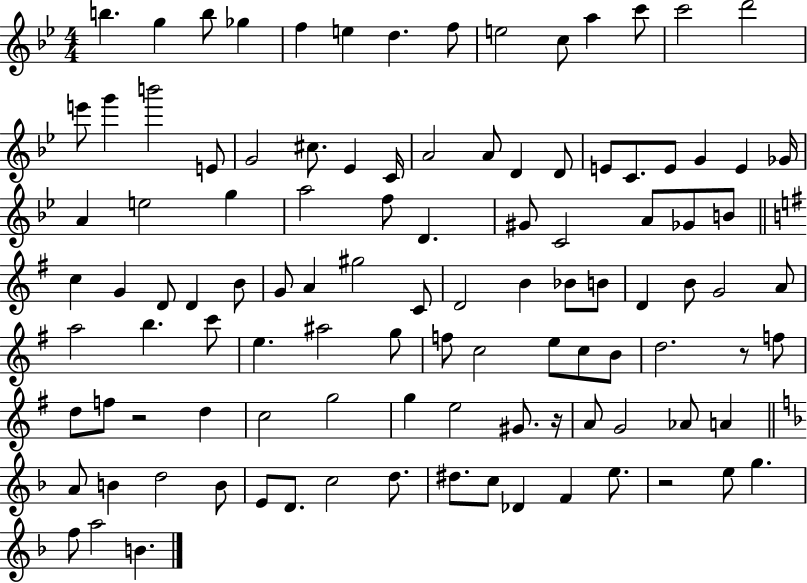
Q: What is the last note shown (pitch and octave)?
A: B4